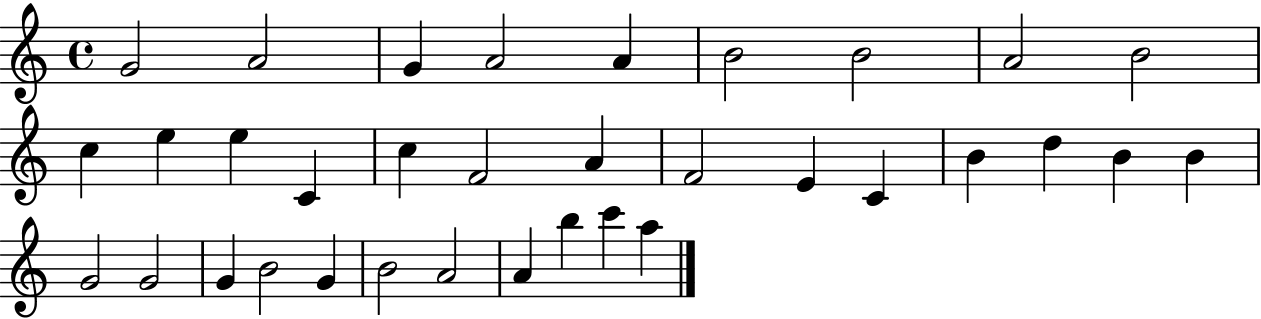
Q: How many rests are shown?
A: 0